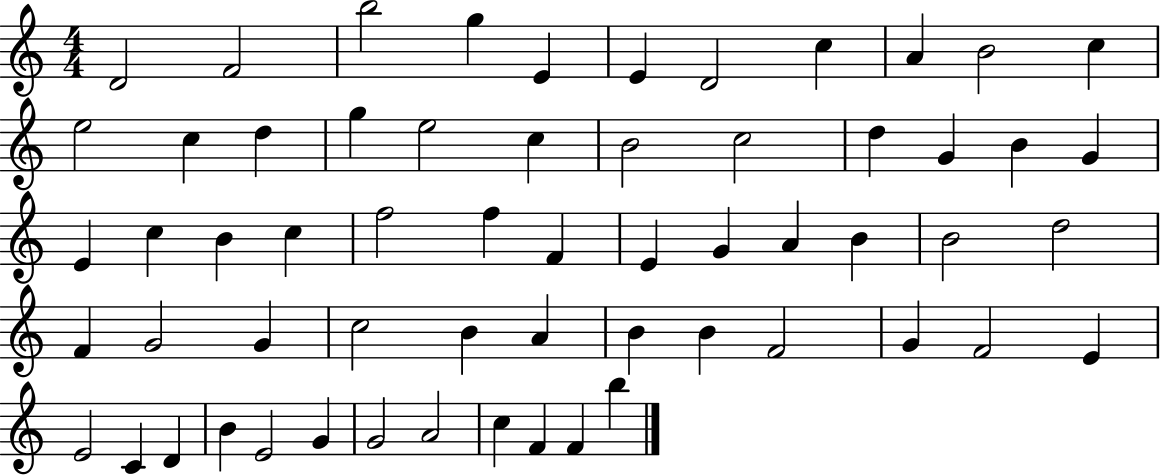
X:1
T:
M:4/4
L:1/8
K:C
D4 F4 | b4 g2 E2 | E2 D4 c2 | A2 B4 c2 |
e4 c2 d2 | g2 e4 c2 | B4 c4 | d2 G2 B2 G2 |
E2 c2 B2 c2 | f4 f2 F2 | E2 G2 A2 B2 | B4 d4 |
F2 G4 G2 | c4 B2 A2 | B2 B2 F4 | G2 F4 E2 |
E4 C2 D2 | B2 E4 G2 | G4 A4 | c2 F2 F2 b2 |]